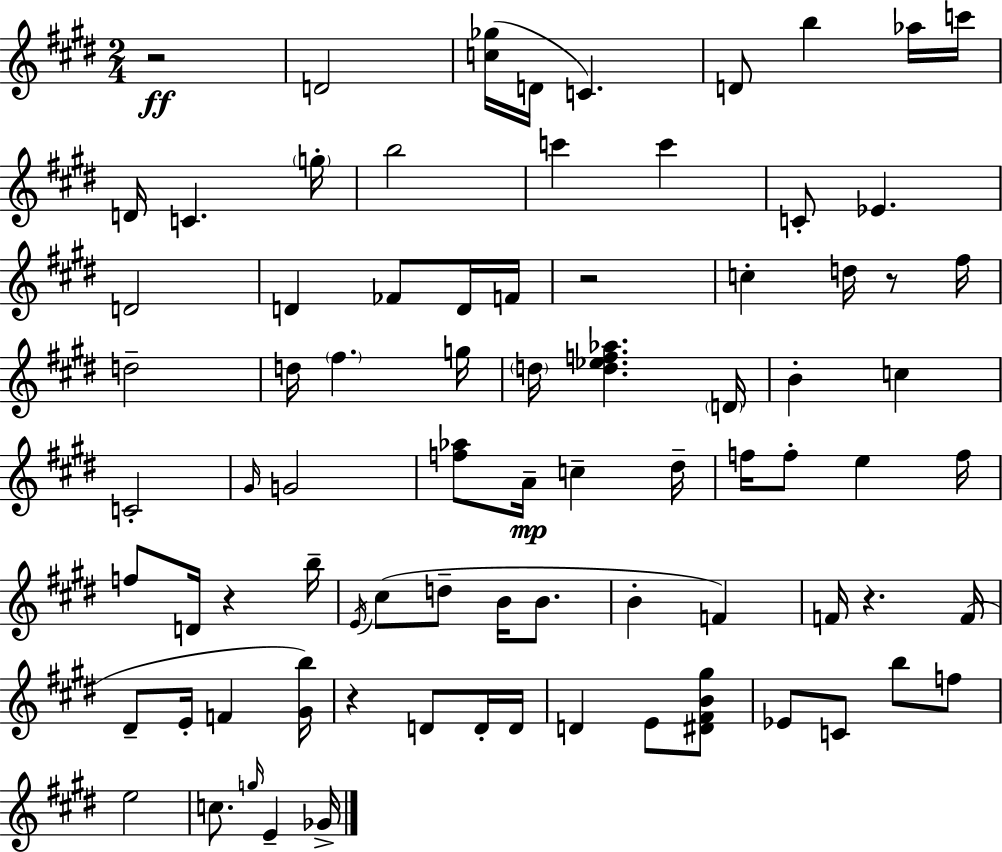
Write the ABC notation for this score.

X:1
T:
M:2/4
L:1/8
K:E
!ff!z4 | =D4 | ([=c_g]/2 =D/2 =C3) | =D b2 _a/2 =c'/2 |
=D/2 =C3 .=g/2 | b4 | =c'2 =c'2 | .=C _E3 |
=D4 | =D2 _F =D/2 =F/2 | z4 | .=c2 =d/2 z f/2 |
!tenuto!=d4 | =d/2 f3 =g/2 | =d/2 [=d_e=f_a]3 =D/2 | .B2 =c2 |
.=C4 | {G/2} =G4 | [=f_a] !mp!!tenuto!=A/2 !tenuto!=c2 !tenuto!d/2 | =f/2 .=f e2 =f/2 |
=f =D/2 z2 !tenuto!b/2 | {/E/2} (c !tenuto!=d B/2 B3/2 | .B2 =F2) | =F/2 z3 (=F/2 |
!tenuto!D .E/2 =F2 [Gb]/2) | z2 =D .=D/2 =D/2 | =D2 E [^DFBg] | _E =C b =f |
e4 | =c3/2 {=g/2} !tenuto!E2 !accent!_G/2 |]